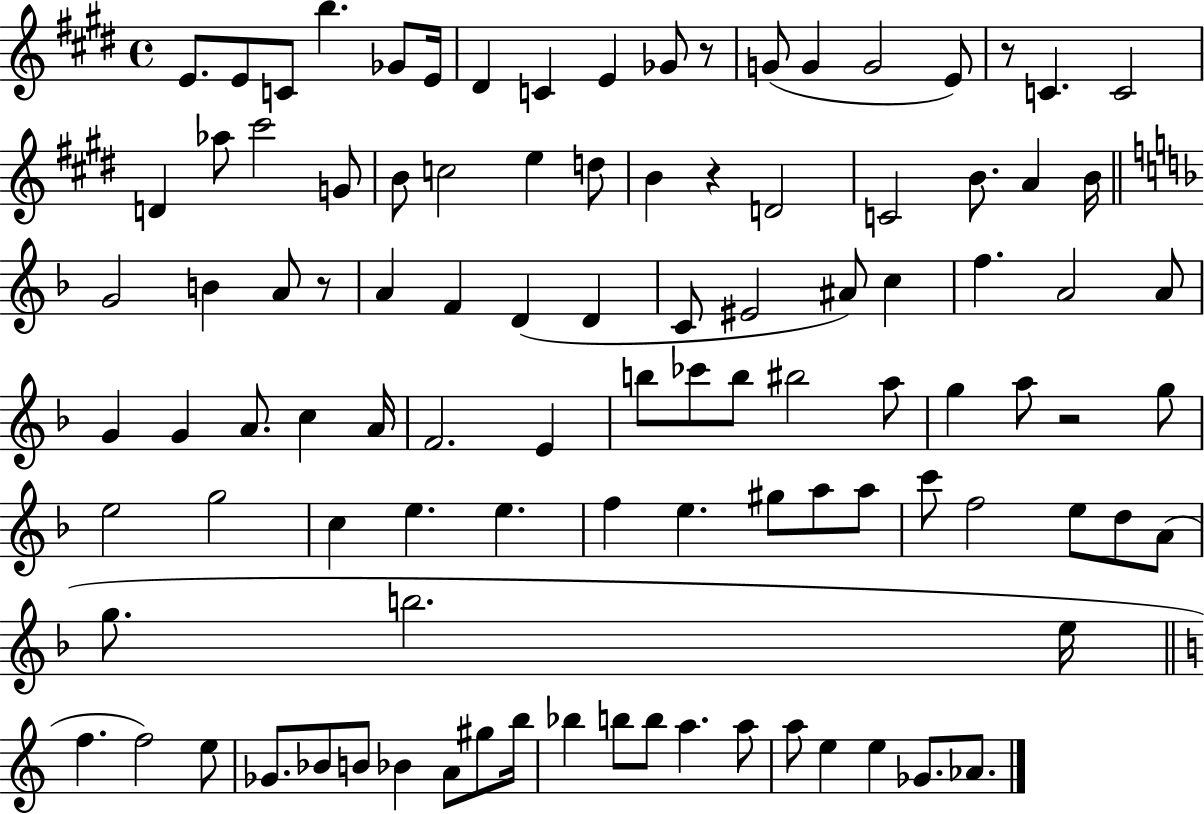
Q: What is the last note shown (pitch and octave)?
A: Ab4